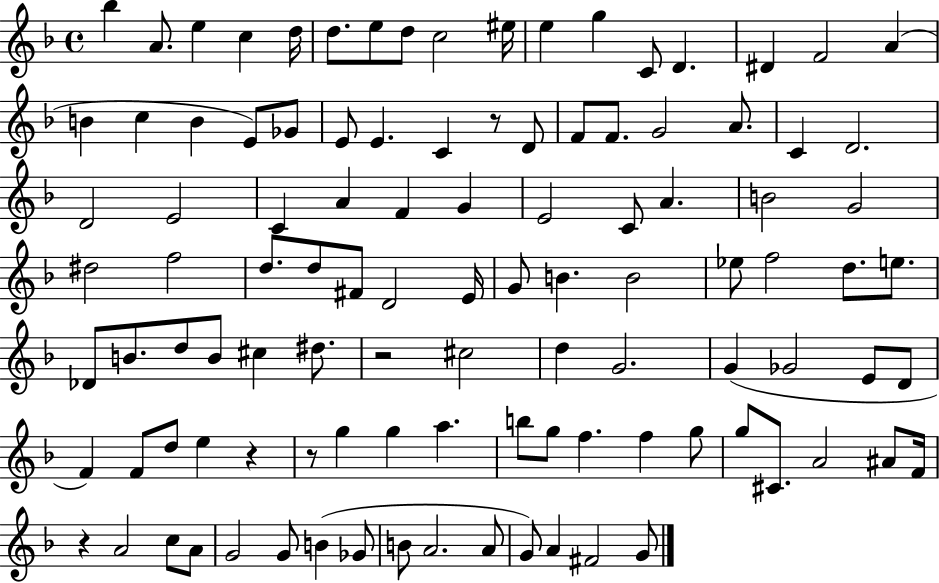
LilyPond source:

{
  \clef treble
  \time 4/4
  \defaultTimeSignature
  \key f \major
  bes''4 a'8. e''4 c''4 d''16 | d''8. e''8 d''8 c''2 eis''16 | e''4 g''4 c'8 d'4. | dis'4 f'2 a'4( | \break b'4 c''4 b'4 e'8) ges'8 | e'8 e'4. c'4 r8 d'8 | f'8 f'8. g'2 a'8. | c'4 d'2. | \break d'2 e'2 | c'4 a'4 f'4 g'4 | e'2 c'8 a'4. | b'2 g'2 | \break dis''2 f''2 | d''8. d''8 fis'8 d'2 e'16 | g'8 b'4. b'2 | ees''8 f''2 d''8. e''8. | \break des'8 b'8. d''8 b'8 cis''4 dis''8. | r2 cis''2 | d''4 g'2. | g'4( ges'2 e'8 d'8 | \break f'4) f'8 d''8 e''4 r4 | r8 g''4 g''4 a''4. | b''8 g''8 f''4. f''4 g''8 | g''8 cis'8. a'2 ais'8 f'16 | \break r4 a'2 c''8 a'8 | g'2 g'8 b'4( ges'8 | b'8 a'2. a'8 | g'8) a'4 fis'2 g'8 | \break \bar "|."
}